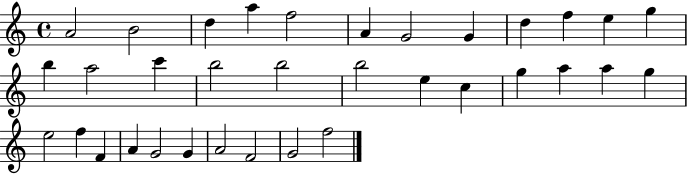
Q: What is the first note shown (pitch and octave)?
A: A4